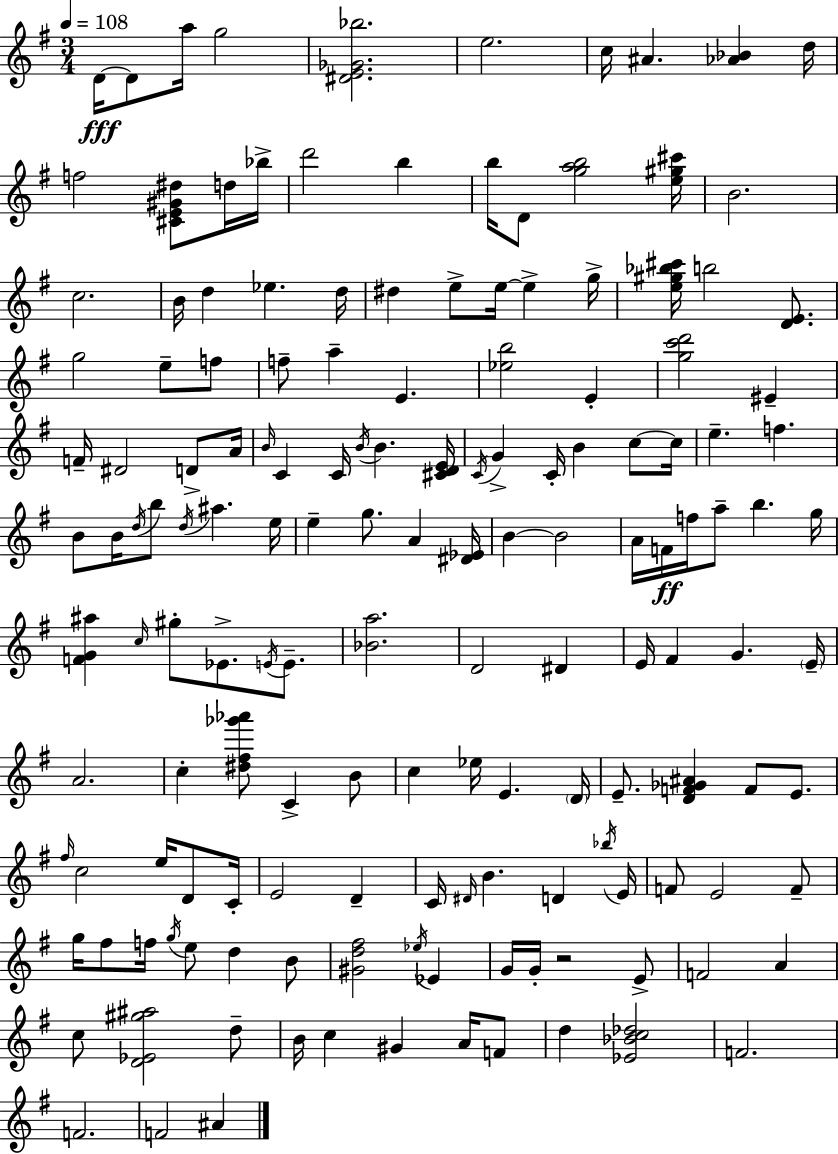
{
  \clef treble
  \numericTimeSignature
  \time 3/4
  \key g \major
  \tempo 4 = 108
  d'16~\fff d'8 a''16 g''2 | <dis' e' ges' bes''>2. | e''2. | c''16 ais'4. <aes' bes'>4 d''16 | \break f''2 <cis' e' gis' dis''>8 d''16 bes''16-> | d'''2 b''4 | b''16 d'8 <g'' a'' b''>2 <e'' gis'' cis'''>16 | b'2. | \break c''2. | b'16 d''4 ees''4. d''16 | dis''4 e''8-> e''16~ e''4-> g''16-> | <e'' gis'' bes'' cis'''>16 b''2 <d' e'>8. | \break g''2 e''8-- f''8 | f''8-- a''4-- e'4. | <ees'' b''>2 e'4-. | <g'' c''' d'''>2 eis'4-- | \break f'16-- dis'2 d'8-> a'16 | \grace { b'16 } c'4 c'16 \acciaccatura { b'16 } b'4. <cis' d' e'>16 | \acciaccatura { c'16 } g'4-> c'16-. b'4 c''8~ c''16 | e''4.-- f''4. | \break b'8 b'16 \acciaccatura { d''16 } b''8 \acciaccatura { d''16 } ais''4. e''16 | e''4-- g''8. a'4 <dis' ees'>16 | b'4~ b'2 | a'16 f'16\ff f''16 a''8-- b''4. g''16 | \break <f' g' ais''>4 \grace { c''16 } gis''8-. ees'8.-> \acciaccatura { e'16 } e'8.-- | <bes' a''>2. | d'2 dis'4 | e'16 fis'4 g'4. \parenthesize e'16-- | \break a'2. | c''4-. <dis'' fis'' ges''' aes'''>8 c'4-> b'8 | c''4 ees''16 e'4. \parenthesize d'16 | e'8.-- <d' f' ges' ais'>4 f'8 e'8. | \break \grace { fis''16 } c''2 e''16 d'8 c'16-. | e'2 d'4-- | c'16 \grace { dis'16 } b'4. d'4 \acciaccatura { bes''16 } e'16 | f'8 e'2 f'8-- | \break g''16 fis''8 f''16 \acciaccatura { g''16 } e''8 d''4 b'8 | <gis' d'' fis''>2 \acciaccatura { ees''16 } ees'4 | g'16 g'16-. r2 e'8-> | f'2 a'4 | \break c''8 <d' ees' gis'' ais''>2 d''8-- | b'16 c''4 gis'4 a'16 f'8 | d''4 <ees' bes' c'' des''>2 | f'2. | \break f'2. | f'2 ais'4 | \bar "|."
}